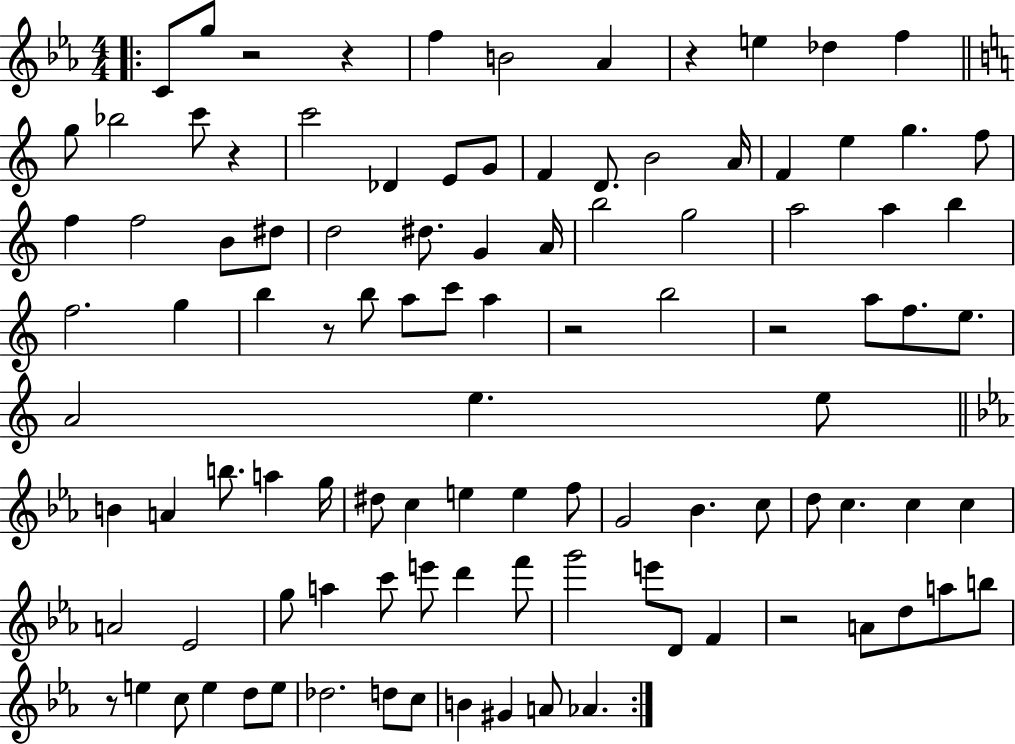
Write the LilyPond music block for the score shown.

{
  \clef treble
  \numericTimeSignature
  \time 4/4
  \key ees \major
  \repeat volta 2 { \bar ".|:" c'8 g''8 r2 r4 | f''4 b'2 aes'4 | r4 e''4 des''4 f''4 | \bar "||" \break \key c \major g''8 bes''2 c'''8 r4 | c'''2 des'4 e'8 g'8 | f'4 d'8. b'2 a'16 | f'4 e''4 g''4. f''8 | \break f''4 f''2 b'8 dis''8 | d''2 dis''8. g'4 a'16 | b''2 g''2 | a''2 a''4 b''4 | \break f''2. g''4 | b''4 r8 b''8 a''8 c'''8 a''4 | r2 b''2 | r2 a''8 f''8. e''8. | \break a'2 e''4. e''8 | \bar "||" \break \key ees \major b'4 a'4 b''8. a''4 g''16 | dis''8 c''4 e''4 e''4 f''8 | g'2 bes'4. c''8 | d''8 c''4. c''4 c''4 | \break a'2 ees'2 | g''8 a''4 c'''8 e'''8 d'''4 f'''8 | g'''2 e'''8 d'8 f'4 | r2 a'8 d''8 a''8 b''8 | \break r8 e''4 c''8 e''4 d''8 e''8 | des''2. d''8 c''8 | b'4 gis'4 a'8 aes'4. | }
}